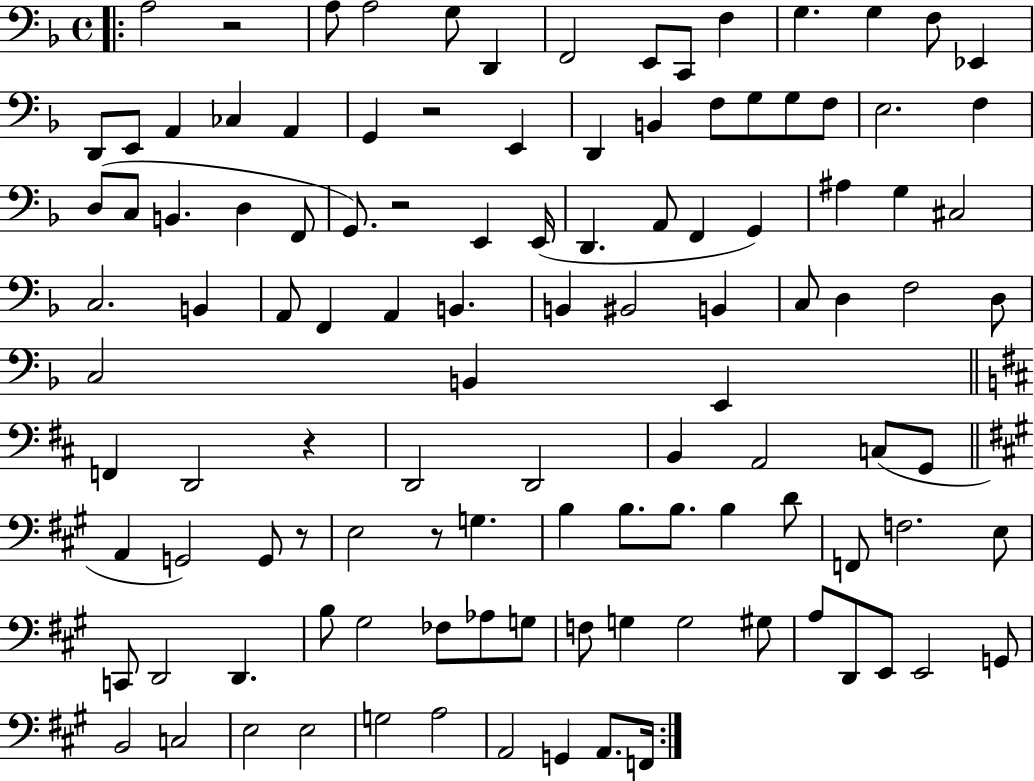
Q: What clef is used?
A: bass